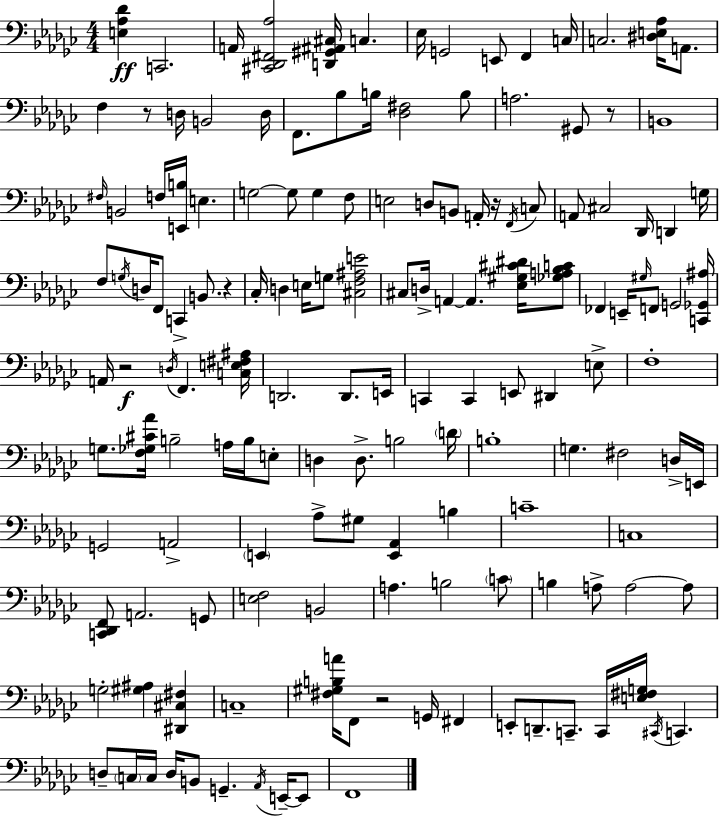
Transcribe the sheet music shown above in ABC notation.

X:1
T:
M:4/4
L:1/8
K:Ebm clef=bass
!ff![=E,A,D]2 =C,,6 | =A,,/2 [^C,,D,,^F,,_A,]4 [=D,,^G,,^A,,^C,]/2 =C,3 | E,/2 =G,,4 =E,, F,,2 =C,/2 | =C,6 [^D,=E,A,]/2 =A,,3/2 |
F,2 z =D,/2 =B,,4 =D,/2 | F,,3/2 B, =B,/2 [D,^F,]4 =B, | =A,6 ^G,, z | =B,,8 |
{^F,/2} =B,,4 =F,/2 [=E,,=B,]/2 =E,3 | =G,4- =G, =G,2 F, | =E,4 =D, =B,, .=A,,/2 z/2 {/F,,/2} =C, | =A,, ^C,4 D,,/2 =D,,2 =G,/2 |
F, {/=G,/2} =D,/2 F,, !accent!=C,,2 =B,,3/2 z2 | .C,/2 =D,2 =E,/2 =G, [^C,F,^A,=E]4 | ^C, !accent!=D,/2 =A,,2- =A,,3 [E,^G,^C^D]/2 [_G,=A,B,=C] | _F,,2 !tenuto!=E,,/2 {^G,/2} =F,, =G,,4 [=C,,_G,,^A,]/2 |
=A,,/2 !f!z4 {/=D,/2} F,,3 [=C,=E,^F,^A,]/2 | =D,,6 =D,,3/2 =E,,/2 | =C,,2 =C,,2 =E,, ^D,,2 !accent!=E, | .F,8 |
=G,3/2 [F,_G,^CA]/2 !tenuto!=B,4 =A,/2 =B,/2 .=E, | =D,2 !accent!=D,3/2 =B,4 =D/2 | .=B,8 | =G,3 ^F,4 !accent!=D,/2 =E,,/2 |
=G,,4 !accent!=A,,4 | =E,,2 !accent!A, ^G, [=E,,A,,]2 =B,2 | !tenuto!=C8 | =C,8 |
[=C,,D,,F,,] =A,,6 =G,, | [=E,F,]4 =B,,4 | =A,3 =B,4 =C | =B,2 !accent!=A, =A,4- =A, |
.=G,4 [^G,^A,]2 [^D,,^C,^F,]2 | !tenuto!=C,8 | [^F,^G,=B,=A]/2 =F,, z4 =G,,/2 ^F,,2 | .=E,, !tenuto!=D,,3/2 !tenuto!=C,,3/2 =C,,/2 [=E,^F,=G,]/2 {/^C,,/2} =C,,3 |
!tenuto!=D, =C,/2 =C,/2 =D,/2 =B,, !tenuto!=G,,3 {/A,,/2} !tenuto!=E,,/2- =E,, | F,,8 |]